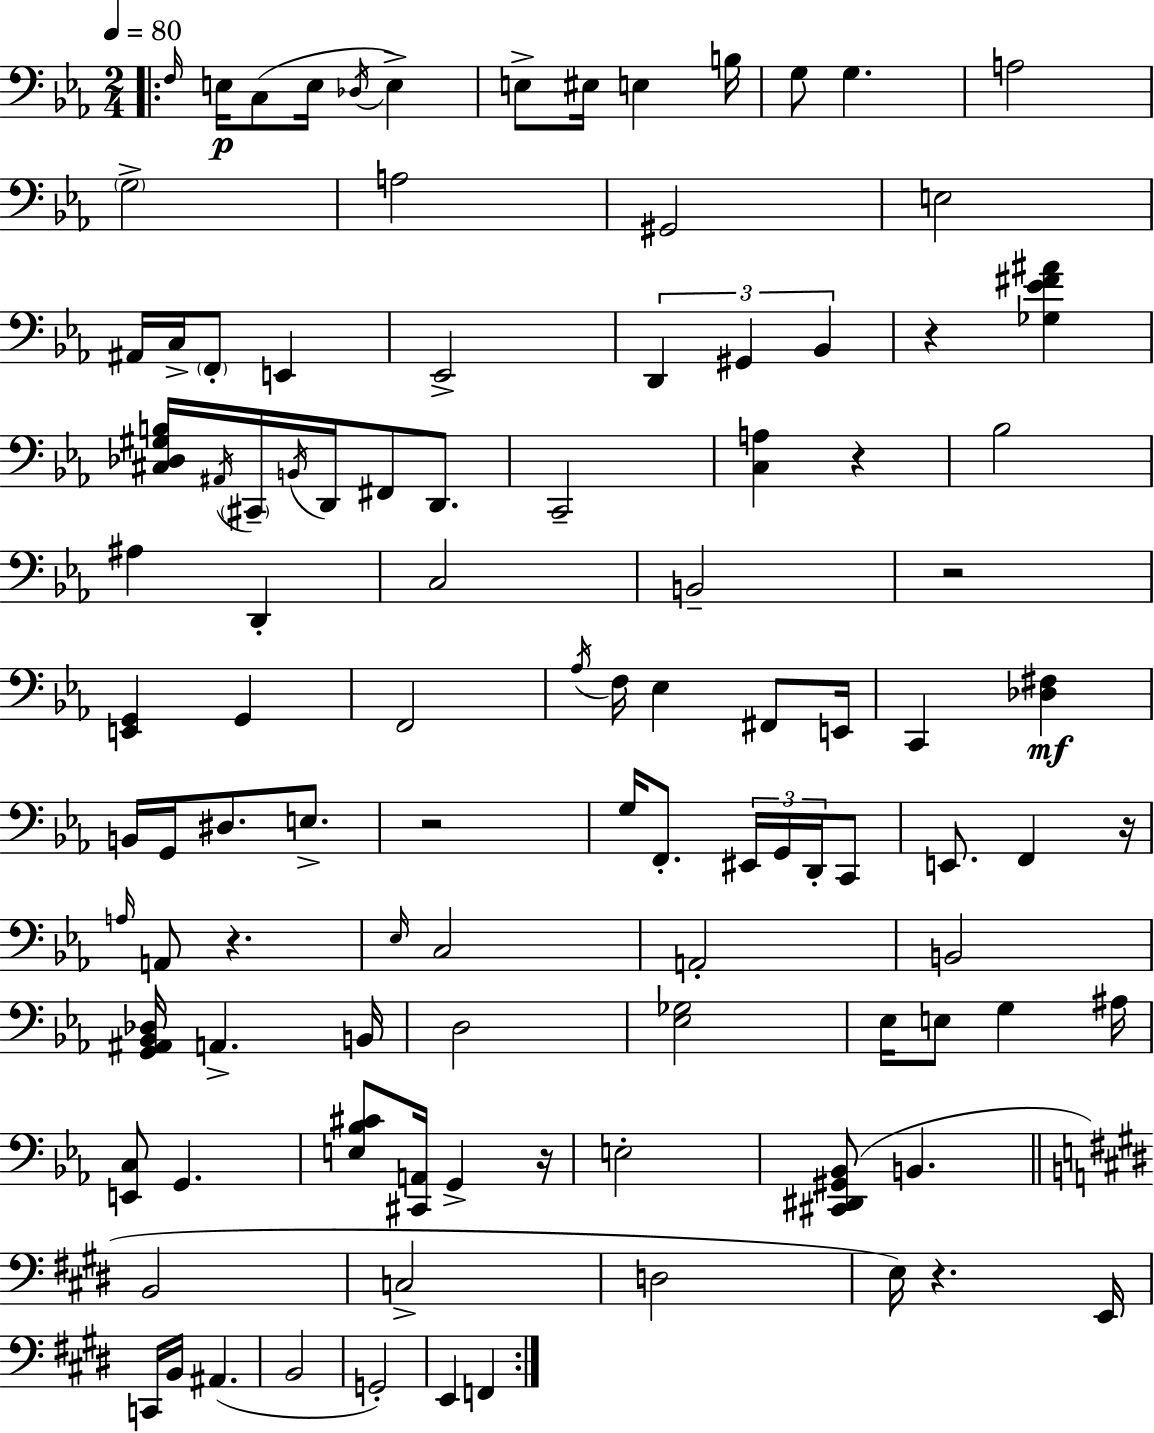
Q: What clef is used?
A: bass